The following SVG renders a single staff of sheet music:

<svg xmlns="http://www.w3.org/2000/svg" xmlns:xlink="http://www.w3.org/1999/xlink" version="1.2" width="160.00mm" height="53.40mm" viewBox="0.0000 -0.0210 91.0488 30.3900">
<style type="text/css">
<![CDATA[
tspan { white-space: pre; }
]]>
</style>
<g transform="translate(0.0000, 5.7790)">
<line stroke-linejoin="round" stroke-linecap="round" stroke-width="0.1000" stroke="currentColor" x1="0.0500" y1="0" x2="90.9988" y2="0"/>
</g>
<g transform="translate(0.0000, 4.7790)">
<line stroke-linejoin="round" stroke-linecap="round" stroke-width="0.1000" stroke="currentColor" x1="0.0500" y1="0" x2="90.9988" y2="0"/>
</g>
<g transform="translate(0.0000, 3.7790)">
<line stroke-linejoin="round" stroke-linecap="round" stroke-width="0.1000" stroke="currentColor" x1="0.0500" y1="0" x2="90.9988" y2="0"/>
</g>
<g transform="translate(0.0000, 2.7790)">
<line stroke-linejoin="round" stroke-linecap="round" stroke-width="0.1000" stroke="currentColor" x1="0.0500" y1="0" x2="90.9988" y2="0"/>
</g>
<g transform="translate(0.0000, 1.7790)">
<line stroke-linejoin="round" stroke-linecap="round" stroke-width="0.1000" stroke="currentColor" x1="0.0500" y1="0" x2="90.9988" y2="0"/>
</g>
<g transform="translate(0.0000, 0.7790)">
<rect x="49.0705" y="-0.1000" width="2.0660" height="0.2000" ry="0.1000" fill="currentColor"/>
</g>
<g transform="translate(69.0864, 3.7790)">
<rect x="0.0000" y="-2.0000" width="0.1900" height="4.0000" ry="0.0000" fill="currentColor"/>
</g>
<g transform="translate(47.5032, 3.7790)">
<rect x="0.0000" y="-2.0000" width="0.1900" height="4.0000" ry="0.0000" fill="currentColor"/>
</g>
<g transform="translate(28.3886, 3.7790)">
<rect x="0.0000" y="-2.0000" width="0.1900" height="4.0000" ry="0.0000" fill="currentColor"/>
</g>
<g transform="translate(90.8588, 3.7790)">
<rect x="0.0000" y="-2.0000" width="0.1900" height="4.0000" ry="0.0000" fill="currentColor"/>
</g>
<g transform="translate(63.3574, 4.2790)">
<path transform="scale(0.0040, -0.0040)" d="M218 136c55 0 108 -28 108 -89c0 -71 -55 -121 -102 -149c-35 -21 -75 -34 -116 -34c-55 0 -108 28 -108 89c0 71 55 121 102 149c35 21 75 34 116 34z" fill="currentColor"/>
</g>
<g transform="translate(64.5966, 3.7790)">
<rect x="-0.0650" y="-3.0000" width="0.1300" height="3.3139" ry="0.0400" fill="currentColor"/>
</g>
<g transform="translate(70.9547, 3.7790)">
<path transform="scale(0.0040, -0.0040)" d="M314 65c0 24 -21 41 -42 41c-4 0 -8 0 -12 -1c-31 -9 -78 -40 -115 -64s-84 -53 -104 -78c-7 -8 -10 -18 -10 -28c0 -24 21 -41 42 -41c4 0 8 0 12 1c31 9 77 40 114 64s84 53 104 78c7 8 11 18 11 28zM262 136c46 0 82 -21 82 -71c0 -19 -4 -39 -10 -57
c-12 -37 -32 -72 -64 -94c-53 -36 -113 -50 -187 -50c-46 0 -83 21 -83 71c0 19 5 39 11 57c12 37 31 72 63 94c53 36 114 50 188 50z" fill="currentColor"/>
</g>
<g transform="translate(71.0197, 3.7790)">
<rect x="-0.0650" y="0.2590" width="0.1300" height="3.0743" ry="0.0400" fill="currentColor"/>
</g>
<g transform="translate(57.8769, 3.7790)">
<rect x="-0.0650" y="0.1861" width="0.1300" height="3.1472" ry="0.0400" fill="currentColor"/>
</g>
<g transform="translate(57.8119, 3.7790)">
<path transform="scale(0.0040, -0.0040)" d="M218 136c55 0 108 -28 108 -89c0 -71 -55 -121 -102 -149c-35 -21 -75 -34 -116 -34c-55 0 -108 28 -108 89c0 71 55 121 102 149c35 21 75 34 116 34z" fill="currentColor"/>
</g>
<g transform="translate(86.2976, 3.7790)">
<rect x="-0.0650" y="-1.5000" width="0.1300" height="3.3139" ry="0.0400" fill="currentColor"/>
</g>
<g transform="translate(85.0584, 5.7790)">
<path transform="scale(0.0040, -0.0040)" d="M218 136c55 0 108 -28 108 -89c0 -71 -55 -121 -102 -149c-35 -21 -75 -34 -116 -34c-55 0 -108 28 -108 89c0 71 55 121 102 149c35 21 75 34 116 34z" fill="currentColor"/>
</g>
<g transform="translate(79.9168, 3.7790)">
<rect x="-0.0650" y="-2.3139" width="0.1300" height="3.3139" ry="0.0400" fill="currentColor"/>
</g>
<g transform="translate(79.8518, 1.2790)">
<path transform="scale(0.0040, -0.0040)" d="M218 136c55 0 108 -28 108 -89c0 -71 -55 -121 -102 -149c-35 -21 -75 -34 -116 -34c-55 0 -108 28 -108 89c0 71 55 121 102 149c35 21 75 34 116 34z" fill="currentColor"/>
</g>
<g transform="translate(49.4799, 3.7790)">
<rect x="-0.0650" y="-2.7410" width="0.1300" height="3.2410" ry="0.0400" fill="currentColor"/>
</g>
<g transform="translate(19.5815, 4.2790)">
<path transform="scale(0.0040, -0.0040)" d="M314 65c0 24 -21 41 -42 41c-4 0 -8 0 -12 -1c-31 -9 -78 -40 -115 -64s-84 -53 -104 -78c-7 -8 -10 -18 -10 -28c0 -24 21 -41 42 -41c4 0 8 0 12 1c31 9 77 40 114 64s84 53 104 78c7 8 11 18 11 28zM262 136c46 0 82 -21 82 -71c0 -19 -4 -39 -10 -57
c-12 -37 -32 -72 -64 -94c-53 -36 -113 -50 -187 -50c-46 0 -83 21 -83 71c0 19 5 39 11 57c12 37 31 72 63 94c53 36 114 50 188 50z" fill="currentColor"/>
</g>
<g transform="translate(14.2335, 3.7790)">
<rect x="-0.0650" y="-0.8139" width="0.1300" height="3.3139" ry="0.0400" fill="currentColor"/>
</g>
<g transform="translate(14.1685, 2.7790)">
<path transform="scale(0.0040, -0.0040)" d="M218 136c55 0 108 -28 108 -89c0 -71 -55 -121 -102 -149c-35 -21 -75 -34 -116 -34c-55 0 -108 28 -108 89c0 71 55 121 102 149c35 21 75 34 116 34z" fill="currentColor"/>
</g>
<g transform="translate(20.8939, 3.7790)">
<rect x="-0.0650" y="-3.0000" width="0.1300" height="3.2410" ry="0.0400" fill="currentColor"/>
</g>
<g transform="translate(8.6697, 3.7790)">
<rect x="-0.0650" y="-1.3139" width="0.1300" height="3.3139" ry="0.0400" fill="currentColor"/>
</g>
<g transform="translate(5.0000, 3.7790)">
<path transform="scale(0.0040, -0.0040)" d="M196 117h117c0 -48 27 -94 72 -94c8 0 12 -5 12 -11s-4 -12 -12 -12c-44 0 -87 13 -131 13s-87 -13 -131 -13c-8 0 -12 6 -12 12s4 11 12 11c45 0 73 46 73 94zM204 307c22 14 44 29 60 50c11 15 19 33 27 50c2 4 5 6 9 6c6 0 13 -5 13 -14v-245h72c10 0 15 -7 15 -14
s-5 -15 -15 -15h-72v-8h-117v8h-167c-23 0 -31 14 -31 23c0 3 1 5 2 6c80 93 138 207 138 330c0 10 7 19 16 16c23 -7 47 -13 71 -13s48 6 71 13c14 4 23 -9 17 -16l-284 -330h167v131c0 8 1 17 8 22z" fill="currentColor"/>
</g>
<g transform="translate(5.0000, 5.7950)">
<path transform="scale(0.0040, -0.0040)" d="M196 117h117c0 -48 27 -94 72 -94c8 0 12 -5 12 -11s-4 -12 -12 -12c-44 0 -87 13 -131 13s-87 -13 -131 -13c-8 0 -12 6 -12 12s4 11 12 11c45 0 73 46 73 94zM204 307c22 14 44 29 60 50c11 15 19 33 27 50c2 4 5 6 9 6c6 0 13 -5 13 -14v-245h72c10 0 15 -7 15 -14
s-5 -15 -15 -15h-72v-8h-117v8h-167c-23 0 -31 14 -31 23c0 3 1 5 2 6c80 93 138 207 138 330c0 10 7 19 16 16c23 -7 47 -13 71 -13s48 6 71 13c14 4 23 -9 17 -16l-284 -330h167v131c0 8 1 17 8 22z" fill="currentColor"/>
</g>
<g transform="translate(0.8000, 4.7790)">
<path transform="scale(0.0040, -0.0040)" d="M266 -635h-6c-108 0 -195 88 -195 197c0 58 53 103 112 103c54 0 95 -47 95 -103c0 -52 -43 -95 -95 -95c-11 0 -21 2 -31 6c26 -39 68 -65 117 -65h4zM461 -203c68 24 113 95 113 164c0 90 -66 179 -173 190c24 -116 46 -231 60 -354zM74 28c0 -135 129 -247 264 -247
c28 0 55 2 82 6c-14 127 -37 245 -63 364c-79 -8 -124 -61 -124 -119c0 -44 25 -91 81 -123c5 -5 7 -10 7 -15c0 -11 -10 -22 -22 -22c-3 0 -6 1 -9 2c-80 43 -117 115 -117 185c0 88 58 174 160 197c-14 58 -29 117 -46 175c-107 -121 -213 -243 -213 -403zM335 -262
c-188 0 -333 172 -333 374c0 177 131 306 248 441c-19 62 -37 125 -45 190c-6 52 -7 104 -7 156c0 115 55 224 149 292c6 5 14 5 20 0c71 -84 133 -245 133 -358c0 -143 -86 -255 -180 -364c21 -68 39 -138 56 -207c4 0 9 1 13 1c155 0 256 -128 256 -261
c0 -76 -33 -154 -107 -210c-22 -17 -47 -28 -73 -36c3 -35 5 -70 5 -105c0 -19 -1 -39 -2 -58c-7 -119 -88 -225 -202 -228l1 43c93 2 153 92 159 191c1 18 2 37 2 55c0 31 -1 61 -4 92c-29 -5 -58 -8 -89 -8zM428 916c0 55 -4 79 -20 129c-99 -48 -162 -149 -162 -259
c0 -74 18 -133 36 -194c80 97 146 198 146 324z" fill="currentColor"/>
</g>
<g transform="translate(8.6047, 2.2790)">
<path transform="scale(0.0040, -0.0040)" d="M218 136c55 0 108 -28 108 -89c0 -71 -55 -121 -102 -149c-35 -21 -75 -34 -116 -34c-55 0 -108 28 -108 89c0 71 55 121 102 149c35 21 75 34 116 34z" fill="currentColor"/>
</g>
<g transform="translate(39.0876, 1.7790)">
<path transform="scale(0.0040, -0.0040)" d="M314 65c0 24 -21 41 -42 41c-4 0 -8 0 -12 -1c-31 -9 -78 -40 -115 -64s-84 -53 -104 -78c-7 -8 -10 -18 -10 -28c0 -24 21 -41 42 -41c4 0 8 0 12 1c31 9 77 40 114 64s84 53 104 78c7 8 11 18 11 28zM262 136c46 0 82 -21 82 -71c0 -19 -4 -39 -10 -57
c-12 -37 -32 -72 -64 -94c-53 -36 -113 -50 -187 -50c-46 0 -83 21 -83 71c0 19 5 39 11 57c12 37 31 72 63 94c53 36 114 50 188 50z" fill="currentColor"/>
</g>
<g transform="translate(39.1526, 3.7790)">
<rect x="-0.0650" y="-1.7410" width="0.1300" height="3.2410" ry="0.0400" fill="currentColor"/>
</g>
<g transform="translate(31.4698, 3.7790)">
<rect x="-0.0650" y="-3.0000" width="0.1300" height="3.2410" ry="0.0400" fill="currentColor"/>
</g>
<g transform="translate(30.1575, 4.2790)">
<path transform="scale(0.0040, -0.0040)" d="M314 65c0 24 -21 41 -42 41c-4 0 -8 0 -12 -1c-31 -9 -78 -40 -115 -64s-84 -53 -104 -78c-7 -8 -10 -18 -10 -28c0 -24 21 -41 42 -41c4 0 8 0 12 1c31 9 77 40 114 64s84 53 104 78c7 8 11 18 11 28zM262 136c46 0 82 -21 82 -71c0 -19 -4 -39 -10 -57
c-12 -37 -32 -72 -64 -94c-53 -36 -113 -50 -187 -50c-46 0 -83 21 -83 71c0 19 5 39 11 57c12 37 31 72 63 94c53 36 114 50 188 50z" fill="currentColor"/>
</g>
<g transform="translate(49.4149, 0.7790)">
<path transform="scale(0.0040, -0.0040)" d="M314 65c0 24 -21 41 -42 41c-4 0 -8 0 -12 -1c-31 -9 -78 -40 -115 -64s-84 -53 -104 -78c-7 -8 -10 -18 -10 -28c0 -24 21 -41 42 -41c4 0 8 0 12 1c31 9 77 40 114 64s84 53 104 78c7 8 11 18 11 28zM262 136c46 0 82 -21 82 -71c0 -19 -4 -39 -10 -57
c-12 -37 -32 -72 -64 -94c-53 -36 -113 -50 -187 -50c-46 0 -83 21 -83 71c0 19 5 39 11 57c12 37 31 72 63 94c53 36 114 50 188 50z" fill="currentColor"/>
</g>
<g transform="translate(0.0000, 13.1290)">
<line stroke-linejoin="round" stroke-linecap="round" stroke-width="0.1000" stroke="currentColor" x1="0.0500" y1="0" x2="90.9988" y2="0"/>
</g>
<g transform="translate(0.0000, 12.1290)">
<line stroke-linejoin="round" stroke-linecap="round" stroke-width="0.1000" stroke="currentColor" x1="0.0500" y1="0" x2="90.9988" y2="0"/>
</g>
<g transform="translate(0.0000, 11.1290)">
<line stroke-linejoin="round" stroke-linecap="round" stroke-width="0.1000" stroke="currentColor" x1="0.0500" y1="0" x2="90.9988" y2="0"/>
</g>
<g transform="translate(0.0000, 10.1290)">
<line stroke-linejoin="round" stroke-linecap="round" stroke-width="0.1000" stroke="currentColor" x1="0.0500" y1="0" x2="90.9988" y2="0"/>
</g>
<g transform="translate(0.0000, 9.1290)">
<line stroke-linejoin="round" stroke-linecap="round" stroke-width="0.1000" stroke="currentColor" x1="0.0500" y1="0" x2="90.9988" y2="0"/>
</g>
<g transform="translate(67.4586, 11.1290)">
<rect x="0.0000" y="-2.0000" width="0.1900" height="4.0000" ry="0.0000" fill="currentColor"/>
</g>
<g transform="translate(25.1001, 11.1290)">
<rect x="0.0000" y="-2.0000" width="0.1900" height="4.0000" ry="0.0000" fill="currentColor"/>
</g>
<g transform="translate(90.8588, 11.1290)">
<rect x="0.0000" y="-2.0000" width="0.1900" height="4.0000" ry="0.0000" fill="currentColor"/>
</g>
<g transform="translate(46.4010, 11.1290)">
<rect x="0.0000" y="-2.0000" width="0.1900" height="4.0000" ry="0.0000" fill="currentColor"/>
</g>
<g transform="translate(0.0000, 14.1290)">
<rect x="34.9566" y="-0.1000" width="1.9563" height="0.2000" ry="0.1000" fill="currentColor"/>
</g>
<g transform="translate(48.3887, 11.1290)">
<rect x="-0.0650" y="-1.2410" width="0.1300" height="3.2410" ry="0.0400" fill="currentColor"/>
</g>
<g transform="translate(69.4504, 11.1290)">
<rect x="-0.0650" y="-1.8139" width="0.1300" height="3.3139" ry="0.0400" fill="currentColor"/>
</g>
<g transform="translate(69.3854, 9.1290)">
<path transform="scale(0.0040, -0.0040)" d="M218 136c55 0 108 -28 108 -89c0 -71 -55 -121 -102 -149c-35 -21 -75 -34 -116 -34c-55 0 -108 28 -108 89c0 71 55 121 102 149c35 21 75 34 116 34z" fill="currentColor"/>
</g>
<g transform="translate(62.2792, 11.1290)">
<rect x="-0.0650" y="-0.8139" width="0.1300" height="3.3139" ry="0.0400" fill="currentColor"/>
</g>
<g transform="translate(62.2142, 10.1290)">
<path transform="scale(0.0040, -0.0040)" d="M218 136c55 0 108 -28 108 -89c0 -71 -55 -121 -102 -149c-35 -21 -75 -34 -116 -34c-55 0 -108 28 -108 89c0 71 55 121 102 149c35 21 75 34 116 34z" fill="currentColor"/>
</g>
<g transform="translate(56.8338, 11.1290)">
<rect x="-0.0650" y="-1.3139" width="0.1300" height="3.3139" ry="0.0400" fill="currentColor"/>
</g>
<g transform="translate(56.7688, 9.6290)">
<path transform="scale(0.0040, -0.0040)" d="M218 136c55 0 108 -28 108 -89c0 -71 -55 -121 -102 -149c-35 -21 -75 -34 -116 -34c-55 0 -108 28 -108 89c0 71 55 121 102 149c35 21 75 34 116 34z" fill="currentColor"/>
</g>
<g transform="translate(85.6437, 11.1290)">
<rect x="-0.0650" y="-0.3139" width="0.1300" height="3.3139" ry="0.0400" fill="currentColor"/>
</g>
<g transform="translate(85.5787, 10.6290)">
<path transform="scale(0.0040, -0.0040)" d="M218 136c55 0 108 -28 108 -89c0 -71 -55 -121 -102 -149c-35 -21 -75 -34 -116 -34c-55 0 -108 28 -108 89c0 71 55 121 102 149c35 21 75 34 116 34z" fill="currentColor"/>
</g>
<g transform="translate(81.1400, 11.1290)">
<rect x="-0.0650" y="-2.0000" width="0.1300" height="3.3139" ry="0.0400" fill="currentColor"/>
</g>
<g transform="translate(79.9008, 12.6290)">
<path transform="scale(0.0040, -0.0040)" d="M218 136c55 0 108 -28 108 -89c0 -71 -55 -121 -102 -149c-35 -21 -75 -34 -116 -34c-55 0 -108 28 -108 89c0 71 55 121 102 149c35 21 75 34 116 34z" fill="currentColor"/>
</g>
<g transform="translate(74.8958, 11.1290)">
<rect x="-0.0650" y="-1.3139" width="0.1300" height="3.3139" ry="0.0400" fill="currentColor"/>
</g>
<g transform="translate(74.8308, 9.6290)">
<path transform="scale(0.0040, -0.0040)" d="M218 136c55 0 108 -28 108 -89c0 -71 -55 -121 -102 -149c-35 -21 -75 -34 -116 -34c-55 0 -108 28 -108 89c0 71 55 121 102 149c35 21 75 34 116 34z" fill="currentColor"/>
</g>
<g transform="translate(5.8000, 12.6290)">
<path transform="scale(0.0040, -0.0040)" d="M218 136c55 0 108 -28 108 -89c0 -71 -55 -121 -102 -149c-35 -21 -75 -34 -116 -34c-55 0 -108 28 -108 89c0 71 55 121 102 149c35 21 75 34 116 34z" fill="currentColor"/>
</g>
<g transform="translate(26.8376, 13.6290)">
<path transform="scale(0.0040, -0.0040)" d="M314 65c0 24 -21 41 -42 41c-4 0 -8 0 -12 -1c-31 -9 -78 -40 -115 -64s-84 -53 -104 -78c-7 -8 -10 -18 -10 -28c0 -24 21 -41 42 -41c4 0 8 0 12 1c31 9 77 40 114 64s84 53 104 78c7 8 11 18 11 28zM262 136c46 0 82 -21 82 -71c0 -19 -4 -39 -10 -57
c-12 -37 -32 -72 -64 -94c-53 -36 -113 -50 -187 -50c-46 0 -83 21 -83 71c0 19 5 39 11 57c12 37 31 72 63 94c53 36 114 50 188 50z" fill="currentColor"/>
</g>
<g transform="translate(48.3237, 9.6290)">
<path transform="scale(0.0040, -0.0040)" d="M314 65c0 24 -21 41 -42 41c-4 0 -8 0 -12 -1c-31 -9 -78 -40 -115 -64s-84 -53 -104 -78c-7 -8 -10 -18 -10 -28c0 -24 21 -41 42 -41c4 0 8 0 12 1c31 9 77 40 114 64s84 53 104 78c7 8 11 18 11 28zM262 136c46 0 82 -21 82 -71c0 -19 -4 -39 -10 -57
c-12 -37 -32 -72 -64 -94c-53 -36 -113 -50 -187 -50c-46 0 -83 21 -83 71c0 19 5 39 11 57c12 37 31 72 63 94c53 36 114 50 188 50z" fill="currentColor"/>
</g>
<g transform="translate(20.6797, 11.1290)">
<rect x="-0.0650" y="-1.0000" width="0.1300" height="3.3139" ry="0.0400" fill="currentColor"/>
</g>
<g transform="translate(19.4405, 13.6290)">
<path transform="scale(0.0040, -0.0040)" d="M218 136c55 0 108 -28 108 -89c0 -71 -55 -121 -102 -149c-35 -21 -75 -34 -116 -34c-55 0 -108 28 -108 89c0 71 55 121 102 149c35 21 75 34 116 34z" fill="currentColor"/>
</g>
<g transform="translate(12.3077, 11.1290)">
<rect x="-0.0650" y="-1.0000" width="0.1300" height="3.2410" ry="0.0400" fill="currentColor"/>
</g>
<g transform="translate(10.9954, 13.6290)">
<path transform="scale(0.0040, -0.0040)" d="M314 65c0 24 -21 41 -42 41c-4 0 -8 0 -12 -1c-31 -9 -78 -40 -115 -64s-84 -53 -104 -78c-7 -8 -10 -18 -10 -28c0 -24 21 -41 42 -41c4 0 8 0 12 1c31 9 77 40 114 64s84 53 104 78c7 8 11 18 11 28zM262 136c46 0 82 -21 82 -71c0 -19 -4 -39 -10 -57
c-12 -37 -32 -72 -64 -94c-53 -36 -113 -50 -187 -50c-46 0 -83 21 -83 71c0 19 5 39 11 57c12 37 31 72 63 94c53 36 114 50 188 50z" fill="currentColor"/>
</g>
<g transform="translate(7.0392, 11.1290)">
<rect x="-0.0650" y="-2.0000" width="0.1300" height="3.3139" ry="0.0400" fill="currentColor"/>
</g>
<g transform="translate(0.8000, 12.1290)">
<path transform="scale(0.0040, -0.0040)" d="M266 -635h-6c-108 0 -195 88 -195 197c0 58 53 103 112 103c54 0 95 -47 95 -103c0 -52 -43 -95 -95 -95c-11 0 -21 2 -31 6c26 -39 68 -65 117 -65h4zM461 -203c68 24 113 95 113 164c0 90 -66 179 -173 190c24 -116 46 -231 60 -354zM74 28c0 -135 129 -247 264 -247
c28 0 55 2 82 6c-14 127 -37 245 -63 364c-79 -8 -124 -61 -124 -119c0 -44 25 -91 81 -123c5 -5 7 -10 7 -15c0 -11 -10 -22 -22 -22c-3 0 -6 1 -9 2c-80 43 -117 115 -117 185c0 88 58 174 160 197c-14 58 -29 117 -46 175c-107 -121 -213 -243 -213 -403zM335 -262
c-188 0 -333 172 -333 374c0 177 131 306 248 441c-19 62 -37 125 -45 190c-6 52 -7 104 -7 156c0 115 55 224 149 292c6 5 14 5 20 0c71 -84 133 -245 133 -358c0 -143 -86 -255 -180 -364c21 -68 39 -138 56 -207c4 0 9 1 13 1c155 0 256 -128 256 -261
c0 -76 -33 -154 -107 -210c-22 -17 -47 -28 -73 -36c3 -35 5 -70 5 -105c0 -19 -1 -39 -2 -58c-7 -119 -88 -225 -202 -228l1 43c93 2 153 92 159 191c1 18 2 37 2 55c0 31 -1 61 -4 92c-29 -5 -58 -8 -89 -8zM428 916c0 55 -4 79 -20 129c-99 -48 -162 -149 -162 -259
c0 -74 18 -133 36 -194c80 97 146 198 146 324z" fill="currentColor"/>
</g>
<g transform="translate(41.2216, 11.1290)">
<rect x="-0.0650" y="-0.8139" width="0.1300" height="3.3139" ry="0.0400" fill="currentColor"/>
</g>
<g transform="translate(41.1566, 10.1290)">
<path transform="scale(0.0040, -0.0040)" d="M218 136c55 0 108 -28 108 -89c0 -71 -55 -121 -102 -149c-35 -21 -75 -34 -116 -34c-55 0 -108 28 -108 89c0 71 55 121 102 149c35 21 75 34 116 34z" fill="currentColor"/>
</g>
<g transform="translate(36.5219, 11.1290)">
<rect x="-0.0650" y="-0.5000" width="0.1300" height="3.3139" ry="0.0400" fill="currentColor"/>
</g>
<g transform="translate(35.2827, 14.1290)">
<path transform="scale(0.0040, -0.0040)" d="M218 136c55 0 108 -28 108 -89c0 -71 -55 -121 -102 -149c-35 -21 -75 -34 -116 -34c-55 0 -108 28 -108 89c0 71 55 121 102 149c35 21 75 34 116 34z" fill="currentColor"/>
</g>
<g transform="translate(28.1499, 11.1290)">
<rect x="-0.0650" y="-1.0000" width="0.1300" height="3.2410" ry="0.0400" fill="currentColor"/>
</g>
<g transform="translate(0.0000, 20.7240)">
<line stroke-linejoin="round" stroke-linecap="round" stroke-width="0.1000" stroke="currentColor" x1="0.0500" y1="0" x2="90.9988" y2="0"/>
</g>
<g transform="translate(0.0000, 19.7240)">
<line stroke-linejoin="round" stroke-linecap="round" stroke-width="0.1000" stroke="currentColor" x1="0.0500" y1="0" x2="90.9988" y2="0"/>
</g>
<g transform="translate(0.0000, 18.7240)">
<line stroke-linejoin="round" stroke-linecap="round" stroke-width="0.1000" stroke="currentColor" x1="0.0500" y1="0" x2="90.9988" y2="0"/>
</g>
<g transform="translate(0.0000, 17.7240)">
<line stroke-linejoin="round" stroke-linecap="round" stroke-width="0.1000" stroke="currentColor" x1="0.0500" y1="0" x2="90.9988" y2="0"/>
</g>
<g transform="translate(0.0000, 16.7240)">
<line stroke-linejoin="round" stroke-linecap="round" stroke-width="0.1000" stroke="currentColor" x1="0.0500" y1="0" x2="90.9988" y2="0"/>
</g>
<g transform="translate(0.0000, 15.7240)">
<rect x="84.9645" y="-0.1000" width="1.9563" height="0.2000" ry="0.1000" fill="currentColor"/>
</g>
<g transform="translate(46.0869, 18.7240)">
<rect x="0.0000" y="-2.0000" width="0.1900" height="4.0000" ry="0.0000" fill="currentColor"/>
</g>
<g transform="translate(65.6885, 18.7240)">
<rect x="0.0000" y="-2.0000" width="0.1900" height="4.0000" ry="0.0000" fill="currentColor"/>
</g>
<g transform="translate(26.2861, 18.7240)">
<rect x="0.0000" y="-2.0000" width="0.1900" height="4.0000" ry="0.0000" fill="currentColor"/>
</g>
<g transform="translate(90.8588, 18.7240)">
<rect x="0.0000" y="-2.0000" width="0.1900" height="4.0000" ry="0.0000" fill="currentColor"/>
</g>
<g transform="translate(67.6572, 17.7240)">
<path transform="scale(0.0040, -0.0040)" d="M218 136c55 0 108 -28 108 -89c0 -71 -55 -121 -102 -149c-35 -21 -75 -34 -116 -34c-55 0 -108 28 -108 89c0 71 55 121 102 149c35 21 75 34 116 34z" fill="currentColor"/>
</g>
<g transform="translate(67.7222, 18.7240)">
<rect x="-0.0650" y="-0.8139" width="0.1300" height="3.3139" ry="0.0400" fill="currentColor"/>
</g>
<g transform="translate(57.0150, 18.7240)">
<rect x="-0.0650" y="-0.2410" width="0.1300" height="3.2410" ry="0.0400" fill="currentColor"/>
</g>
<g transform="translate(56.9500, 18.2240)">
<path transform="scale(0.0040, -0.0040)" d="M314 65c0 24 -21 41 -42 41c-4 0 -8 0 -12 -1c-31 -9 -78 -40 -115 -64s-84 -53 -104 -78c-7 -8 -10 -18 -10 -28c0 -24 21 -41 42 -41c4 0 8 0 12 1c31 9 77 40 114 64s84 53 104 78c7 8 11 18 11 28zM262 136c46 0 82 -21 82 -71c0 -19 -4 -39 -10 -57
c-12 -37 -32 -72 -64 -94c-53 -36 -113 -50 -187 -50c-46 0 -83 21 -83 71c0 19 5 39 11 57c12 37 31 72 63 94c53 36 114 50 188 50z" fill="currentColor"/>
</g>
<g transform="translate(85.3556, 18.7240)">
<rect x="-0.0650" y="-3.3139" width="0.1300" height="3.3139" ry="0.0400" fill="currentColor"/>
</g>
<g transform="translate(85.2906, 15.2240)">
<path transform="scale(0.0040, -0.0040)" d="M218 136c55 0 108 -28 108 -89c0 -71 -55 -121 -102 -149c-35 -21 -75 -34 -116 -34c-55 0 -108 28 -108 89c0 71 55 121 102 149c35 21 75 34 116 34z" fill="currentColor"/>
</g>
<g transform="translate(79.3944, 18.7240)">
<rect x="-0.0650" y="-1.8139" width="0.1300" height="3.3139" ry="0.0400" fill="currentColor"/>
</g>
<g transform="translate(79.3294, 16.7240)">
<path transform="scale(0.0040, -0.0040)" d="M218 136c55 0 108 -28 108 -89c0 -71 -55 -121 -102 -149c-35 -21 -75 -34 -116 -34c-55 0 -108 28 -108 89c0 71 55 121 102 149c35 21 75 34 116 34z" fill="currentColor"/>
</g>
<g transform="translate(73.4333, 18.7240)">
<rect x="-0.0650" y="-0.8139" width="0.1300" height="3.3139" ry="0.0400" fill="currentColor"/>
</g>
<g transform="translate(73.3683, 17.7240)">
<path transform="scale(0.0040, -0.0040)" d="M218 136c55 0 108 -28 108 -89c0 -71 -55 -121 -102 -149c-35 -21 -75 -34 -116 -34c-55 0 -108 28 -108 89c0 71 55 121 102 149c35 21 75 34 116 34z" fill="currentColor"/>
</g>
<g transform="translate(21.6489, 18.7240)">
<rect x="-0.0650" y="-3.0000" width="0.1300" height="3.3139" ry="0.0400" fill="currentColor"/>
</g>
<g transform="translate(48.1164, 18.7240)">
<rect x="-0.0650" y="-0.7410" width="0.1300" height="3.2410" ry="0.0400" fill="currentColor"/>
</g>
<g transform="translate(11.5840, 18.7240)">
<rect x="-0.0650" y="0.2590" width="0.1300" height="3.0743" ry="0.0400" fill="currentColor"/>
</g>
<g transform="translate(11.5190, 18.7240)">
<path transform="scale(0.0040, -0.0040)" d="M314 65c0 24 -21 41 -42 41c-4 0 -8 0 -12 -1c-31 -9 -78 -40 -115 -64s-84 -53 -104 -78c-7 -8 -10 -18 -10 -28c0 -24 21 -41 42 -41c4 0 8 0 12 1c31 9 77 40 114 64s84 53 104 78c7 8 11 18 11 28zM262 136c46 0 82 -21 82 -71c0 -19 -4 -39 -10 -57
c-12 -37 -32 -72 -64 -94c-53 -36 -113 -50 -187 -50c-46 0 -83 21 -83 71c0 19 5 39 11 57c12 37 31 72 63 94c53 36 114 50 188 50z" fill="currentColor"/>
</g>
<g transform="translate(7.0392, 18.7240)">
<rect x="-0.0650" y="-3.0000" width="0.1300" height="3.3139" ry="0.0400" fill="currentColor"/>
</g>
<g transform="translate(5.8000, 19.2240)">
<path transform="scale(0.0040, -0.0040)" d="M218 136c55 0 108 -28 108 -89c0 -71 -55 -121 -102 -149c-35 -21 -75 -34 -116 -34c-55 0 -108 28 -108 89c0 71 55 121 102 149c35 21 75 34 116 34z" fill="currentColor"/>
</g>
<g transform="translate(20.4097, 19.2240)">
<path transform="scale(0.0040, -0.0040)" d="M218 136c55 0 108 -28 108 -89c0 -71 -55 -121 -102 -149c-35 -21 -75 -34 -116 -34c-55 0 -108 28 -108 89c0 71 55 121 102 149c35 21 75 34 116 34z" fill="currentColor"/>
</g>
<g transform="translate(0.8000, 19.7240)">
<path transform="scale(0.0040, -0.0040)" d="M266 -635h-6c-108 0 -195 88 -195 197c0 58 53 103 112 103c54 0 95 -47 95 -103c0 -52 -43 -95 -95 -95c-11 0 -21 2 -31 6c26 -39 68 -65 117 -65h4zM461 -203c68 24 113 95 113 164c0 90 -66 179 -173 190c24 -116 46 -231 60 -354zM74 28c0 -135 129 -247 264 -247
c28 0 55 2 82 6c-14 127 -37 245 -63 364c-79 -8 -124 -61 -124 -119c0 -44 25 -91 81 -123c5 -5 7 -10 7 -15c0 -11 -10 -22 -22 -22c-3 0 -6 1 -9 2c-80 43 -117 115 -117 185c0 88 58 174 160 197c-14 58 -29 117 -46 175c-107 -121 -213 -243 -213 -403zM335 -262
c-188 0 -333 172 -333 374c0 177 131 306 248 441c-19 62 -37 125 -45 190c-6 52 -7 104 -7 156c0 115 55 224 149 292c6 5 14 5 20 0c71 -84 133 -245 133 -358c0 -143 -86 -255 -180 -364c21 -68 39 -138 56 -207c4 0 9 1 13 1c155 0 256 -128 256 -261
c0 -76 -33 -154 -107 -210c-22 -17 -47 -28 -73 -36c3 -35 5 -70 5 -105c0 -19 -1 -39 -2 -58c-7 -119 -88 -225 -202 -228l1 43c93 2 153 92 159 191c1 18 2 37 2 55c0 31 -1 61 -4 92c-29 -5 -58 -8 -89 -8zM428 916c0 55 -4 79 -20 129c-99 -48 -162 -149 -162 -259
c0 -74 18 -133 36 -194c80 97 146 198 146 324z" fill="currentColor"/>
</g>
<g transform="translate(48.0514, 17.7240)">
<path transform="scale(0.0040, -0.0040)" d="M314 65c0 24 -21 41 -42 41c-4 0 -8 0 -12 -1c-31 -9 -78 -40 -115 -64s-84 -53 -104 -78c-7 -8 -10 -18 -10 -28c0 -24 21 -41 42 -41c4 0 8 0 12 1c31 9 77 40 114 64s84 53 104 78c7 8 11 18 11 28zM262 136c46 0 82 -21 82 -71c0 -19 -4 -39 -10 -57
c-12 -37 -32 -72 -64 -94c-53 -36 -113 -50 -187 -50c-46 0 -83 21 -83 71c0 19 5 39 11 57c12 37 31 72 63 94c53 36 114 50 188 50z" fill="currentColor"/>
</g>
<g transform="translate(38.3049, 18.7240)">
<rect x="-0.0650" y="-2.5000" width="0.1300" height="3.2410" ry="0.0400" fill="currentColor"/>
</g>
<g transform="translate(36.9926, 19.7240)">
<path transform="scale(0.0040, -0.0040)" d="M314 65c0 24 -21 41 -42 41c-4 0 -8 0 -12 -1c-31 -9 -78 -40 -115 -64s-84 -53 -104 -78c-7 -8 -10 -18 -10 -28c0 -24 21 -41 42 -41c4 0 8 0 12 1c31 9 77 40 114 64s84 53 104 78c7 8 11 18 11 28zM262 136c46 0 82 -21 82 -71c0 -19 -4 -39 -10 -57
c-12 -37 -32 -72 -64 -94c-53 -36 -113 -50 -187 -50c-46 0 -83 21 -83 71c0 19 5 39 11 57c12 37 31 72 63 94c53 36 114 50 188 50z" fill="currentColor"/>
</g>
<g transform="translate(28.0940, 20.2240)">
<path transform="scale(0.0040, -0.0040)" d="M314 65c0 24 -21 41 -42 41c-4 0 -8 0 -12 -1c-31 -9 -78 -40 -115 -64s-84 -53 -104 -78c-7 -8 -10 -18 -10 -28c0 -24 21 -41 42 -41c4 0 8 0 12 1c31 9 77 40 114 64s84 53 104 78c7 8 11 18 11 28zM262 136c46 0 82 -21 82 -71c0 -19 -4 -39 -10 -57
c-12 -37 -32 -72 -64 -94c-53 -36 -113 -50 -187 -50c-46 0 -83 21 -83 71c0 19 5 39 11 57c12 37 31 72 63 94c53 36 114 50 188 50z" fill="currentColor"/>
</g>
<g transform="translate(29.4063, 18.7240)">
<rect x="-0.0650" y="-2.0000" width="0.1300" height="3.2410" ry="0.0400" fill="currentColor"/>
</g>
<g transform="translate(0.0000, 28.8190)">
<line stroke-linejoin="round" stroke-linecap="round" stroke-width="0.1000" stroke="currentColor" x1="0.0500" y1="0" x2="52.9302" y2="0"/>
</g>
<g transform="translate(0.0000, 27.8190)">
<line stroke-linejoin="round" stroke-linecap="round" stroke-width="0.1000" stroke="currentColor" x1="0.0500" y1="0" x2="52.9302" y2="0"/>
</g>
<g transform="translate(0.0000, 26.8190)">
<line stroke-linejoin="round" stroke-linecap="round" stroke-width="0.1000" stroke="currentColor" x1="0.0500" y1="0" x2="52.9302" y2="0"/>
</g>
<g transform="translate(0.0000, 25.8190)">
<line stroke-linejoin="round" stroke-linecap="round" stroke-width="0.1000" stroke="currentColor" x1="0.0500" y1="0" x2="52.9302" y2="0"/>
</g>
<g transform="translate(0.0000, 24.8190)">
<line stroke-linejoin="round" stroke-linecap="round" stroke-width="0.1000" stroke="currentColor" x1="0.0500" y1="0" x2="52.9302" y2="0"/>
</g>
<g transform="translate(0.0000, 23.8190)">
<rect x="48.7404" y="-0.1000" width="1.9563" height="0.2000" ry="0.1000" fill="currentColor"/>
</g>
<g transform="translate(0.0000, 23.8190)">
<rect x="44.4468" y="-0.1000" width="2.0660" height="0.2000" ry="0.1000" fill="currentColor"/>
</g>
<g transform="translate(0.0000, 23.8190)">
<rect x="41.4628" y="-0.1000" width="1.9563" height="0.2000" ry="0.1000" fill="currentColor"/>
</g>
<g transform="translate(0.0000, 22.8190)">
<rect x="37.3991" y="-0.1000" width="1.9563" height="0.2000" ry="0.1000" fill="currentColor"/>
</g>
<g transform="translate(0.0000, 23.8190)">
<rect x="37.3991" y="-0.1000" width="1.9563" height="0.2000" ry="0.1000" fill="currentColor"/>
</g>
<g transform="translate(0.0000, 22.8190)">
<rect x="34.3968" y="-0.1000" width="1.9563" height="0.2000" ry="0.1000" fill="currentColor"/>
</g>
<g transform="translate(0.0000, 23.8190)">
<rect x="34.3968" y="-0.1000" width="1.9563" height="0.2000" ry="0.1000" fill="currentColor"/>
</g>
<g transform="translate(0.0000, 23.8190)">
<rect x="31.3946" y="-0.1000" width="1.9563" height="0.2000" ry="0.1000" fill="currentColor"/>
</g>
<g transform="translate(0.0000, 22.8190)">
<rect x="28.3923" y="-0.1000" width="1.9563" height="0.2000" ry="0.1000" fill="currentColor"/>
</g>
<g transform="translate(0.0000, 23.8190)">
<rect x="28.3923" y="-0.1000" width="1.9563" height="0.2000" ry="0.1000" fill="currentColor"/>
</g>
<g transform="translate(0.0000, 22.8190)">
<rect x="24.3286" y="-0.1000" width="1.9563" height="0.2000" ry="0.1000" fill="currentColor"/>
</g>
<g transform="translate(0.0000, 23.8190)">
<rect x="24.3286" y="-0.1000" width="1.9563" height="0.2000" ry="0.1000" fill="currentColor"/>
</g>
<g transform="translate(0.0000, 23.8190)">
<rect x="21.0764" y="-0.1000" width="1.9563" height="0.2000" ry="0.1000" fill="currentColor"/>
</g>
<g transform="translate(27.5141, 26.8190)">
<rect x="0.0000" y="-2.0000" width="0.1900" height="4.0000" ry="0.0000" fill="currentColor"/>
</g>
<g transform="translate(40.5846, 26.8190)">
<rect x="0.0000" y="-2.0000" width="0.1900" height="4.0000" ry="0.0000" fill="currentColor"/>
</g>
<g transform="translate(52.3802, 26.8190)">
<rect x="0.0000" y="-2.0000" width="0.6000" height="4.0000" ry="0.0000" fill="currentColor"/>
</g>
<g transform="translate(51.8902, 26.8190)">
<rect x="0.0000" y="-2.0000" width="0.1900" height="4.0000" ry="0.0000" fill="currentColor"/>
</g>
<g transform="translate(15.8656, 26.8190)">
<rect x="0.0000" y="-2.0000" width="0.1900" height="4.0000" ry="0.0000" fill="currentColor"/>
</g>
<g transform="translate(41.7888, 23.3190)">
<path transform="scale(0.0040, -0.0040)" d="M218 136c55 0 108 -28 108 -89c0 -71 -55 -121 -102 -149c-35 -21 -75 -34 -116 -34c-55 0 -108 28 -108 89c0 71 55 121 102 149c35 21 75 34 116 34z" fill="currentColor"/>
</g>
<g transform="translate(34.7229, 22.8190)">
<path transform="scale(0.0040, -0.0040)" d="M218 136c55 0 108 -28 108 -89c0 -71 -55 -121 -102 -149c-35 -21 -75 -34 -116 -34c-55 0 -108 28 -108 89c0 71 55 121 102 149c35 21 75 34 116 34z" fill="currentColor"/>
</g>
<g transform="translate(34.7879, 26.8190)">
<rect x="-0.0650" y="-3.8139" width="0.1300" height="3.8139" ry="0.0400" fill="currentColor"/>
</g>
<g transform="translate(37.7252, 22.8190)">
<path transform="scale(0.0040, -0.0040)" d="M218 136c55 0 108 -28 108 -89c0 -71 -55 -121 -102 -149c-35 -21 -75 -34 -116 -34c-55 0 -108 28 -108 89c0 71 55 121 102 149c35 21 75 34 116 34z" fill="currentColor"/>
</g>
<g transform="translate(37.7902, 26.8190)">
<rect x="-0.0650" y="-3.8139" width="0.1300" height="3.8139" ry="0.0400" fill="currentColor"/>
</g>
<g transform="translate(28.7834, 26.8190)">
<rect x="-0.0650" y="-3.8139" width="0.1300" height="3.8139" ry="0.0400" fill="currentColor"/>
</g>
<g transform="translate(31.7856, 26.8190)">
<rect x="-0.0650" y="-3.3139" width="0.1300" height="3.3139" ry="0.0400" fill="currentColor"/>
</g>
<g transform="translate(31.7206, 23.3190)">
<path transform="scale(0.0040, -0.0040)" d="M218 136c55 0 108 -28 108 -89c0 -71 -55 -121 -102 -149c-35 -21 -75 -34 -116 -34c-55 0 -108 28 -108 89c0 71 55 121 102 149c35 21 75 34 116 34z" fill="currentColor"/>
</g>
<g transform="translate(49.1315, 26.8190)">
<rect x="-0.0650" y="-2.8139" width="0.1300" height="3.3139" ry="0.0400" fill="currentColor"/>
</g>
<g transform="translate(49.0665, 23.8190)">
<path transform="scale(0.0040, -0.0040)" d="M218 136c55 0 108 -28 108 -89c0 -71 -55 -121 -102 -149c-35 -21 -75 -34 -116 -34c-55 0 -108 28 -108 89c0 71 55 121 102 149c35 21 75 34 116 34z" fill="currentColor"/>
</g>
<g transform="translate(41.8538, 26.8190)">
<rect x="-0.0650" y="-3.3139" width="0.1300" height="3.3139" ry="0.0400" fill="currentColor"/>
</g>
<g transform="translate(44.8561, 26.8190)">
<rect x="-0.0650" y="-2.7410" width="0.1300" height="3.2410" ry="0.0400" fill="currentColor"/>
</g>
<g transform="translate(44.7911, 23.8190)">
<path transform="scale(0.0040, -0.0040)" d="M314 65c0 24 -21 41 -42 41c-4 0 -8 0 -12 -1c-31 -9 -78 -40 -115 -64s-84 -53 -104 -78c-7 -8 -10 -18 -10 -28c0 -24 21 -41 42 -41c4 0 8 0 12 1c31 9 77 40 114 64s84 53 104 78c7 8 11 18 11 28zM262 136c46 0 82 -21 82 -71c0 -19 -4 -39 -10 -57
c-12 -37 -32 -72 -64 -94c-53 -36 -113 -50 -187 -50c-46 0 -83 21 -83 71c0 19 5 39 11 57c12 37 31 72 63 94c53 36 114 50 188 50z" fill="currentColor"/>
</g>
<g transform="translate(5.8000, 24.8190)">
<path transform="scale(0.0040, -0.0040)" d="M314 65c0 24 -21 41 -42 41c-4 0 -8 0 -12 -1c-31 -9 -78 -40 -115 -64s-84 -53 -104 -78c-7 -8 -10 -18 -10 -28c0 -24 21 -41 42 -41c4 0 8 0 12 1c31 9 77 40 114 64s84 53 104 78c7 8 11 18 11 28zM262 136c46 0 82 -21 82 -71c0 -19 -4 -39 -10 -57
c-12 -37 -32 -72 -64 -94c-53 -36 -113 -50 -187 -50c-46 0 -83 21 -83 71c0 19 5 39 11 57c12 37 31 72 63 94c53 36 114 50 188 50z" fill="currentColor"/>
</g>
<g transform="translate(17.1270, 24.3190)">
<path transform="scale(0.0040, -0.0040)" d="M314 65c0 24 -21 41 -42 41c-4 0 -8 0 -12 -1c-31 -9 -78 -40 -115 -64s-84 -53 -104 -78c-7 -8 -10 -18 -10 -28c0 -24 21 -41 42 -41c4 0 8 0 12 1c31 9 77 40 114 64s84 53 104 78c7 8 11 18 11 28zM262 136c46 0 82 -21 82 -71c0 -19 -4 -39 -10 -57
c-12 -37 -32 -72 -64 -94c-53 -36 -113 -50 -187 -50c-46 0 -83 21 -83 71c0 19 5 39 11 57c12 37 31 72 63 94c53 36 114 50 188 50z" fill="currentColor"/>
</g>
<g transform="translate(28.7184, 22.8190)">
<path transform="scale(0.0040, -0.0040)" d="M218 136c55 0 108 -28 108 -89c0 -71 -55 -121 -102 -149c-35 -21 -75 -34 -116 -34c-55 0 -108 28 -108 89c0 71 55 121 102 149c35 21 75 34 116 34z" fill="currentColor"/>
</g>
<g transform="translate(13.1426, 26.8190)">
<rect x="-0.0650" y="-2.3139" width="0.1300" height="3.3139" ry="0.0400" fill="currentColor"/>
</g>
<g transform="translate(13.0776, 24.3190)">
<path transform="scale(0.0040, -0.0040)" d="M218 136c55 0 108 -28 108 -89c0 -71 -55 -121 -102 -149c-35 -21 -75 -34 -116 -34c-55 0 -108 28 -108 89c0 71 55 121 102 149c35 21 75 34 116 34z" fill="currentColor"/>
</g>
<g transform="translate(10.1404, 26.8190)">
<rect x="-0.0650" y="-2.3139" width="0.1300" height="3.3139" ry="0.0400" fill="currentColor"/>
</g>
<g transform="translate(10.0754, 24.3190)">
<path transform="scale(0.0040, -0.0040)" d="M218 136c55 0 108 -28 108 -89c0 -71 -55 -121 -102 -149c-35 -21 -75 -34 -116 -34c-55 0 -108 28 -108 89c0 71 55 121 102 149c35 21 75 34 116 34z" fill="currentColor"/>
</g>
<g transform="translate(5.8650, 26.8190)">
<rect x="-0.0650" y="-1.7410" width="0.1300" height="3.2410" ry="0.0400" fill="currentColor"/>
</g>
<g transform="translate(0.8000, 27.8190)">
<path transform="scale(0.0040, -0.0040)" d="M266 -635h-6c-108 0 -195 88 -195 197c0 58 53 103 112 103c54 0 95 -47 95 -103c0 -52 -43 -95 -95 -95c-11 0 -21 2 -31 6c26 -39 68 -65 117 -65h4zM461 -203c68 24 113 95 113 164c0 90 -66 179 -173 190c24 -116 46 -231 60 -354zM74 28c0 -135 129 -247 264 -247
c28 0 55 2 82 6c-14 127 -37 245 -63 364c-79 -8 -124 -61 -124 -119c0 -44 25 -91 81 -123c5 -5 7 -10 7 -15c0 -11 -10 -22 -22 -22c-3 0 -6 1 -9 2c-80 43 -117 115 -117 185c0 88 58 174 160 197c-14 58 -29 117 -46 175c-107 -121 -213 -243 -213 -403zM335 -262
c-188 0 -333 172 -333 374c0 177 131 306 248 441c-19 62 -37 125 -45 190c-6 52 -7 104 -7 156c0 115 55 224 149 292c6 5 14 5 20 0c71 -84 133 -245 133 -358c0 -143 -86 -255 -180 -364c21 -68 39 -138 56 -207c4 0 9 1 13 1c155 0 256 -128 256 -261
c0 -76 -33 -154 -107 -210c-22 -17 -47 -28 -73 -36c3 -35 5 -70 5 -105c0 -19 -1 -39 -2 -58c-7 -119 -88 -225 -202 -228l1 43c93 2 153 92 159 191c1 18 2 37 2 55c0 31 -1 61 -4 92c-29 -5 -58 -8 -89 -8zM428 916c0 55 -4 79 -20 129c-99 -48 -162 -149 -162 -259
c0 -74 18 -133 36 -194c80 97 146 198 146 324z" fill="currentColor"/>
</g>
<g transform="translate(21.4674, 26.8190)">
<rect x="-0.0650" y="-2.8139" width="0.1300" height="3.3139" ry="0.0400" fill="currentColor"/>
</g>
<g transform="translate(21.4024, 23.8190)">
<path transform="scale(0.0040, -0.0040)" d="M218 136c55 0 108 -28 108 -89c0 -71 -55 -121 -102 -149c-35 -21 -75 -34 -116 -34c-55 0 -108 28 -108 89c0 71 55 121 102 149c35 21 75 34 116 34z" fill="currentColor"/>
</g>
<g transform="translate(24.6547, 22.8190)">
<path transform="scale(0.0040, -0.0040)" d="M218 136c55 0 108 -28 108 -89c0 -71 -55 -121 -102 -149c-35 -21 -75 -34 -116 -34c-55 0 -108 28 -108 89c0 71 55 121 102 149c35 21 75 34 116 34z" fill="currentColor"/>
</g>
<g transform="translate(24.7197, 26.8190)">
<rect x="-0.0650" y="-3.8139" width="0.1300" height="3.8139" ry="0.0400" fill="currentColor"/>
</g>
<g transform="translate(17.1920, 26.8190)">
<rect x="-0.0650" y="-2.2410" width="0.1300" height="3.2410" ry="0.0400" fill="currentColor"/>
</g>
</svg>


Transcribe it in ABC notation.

X:1
T:
M:4/4
L:1/8
K:C
e2 d2 A4 | A4 f4 | a4 B2 A2 | B4 g2 E2 |
F2 D4 D2 | D4 C2 d2 | e4 e2 d2 | f2 e2 F2 c2 |
A2 B4 A2 | F4 G4 | d4 c4 | d2 d2 f2 b2 |
f4 g2 g2 | g4 a2 c'2 | c'2 b2 c'2 c'2 | b2 a4 a2 |]